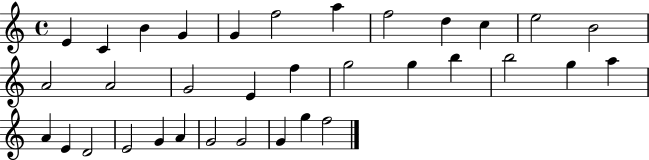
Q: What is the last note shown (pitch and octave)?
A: F5